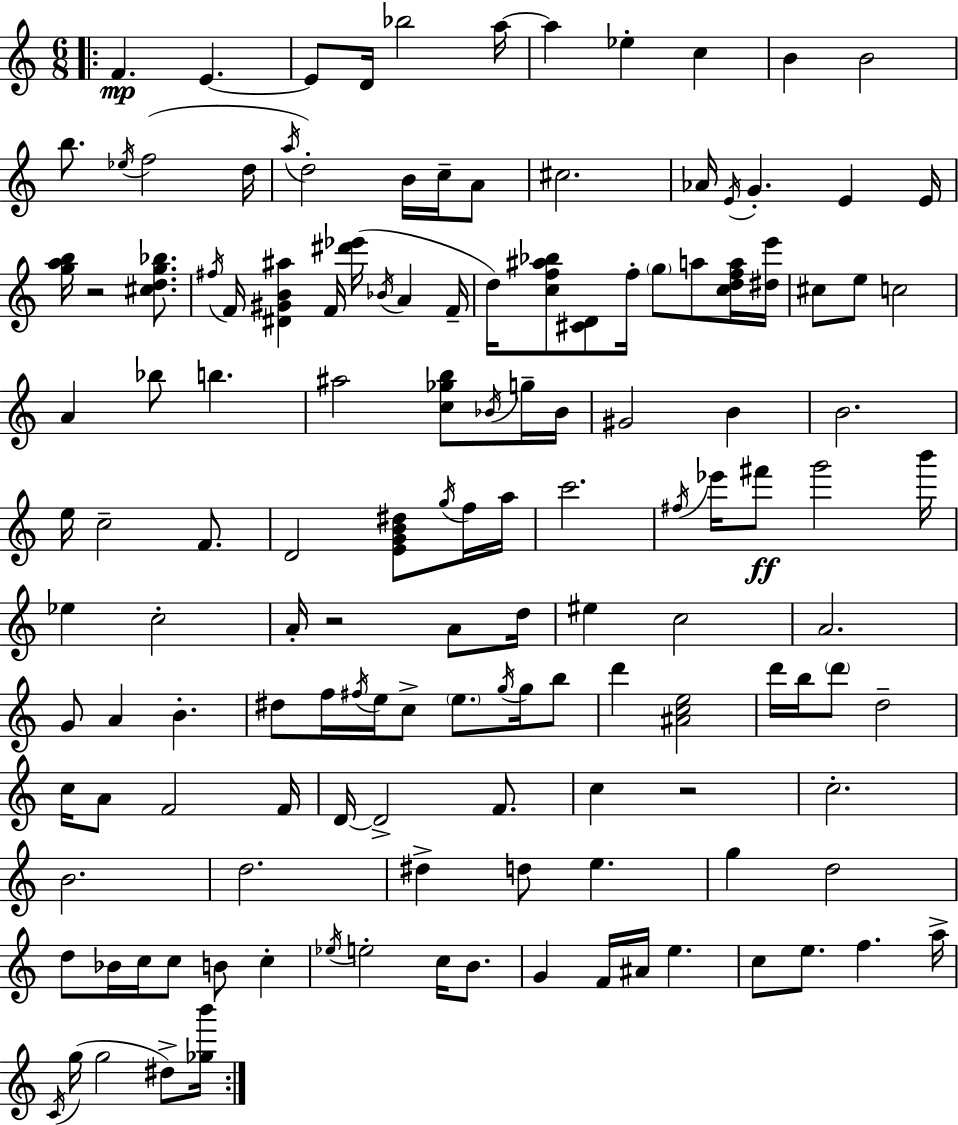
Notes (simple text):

F4/q. E4/q. E4/e D4/s Bb5/h A5/s A5/q Eb5/q C5/q B4/q B4/h B5/e. {Eb5/s} F5/h D5/s {A5/s} D5/h B4/s C5/s A4/e C#5/h. Ab4/s {E4/s} G4/q. E4/q E4/s [G5,A5,B5]/s R/h [C#5,D5,G5,Bb5]/e. {F#5/s} F4/s [D#4,G#4,B4,A#5]/q F4/s [D#6,Eb6]/s {Bb4/s} A4/q F4/s D5/s [C5,F5,A#5,Bb5]/e [C#4,D4]/e F5/s G5/e A5/e [C5,D5,F5,A5]/s [D#5,E6]/s C#5/e E5/e C5/h A4/q Bb5/e B5/q. A#5/h [C5,Gb5,B5]/e {Bb4/s} G5/s Bb4/s G#4/h B4/q B4/h. E5/s C5/h F4/e. D4/h [E4,G4,B4,D#5]/e {G5/s} F5/s A5/s C6/h. {F#5/s} Eb6/s F#6/e G6/h B6/s Eb5/q C5/h A4/s R/h A4/e D5/s E#5/q C5/h A4/h. G4/e A4/q B4/q. D#5/e F5/s {F#5/s} E5/s C5/e E5/e. {G5/s} G5/s B5/e D6/q [A#4,C5,E5]/h D6/s B5/s D6/e D5/h C5/s A4/e F4/h F4/s D4/s D4/h F4/e. C5/q R/h C5/h. B4/h. D5/h. D#5/q D5/e E5/q. G5/q D5/h D5/e Bb4/s C5/s C5/e B4/e C5/q {Eb5/s} E5/h C5/s B4/e. G4/q F4/s A#4/s E5/q. C5/e E5/e. F5/q. A5/s {C4/s} G5/s G5/h D#5/e [Gb5,B6]/s